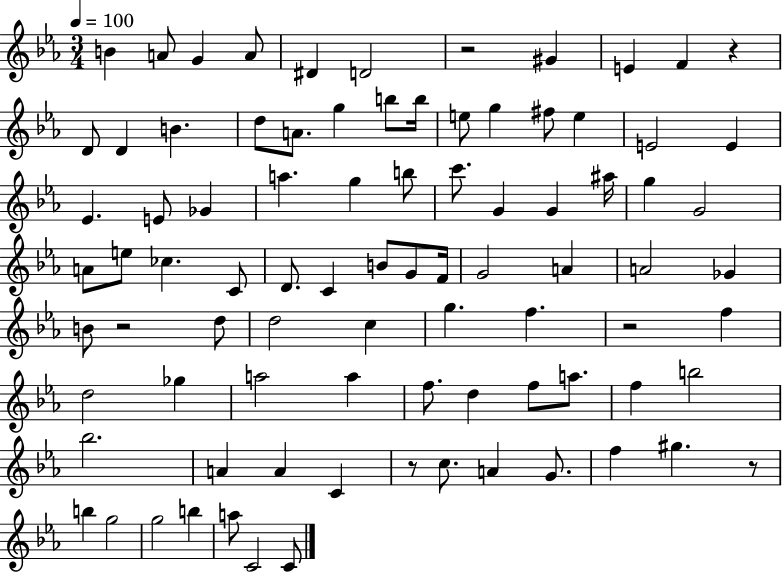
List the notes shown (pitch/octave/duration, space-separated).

B4/q A4/e G4/q A4/e D#4/q D4/h R/h G#4/q E4/q F4/q R/q D4/e D4/q B4/q. D5/e A4/e. G5/q B5/e B5/s E5/e G5/q F#5/e E5/q E4/h E4/q Eb4/q. E4/e Gb4/q A5/q. G5/q B5/e C6/e. G4/q G4/q A#5/s G5/q G4/h A4/e E5/e Cb5/q. C4/e D4/e. C4/q B4/e G4/e F4/s G4/h A4/q A4/h Gb4/q B4/e R/h D5/e D5/h C5/q G5/q. F5/q. R/h F5/q D5/h Gb5/q A5/h A5/q F5/e. D5/q F5/e A5/e. F5/q B5/h Bb5/h. A4/q A4/q C4/q R/e C5/e. A4/q G4/e. F5/q G#5/q. R/e B5/q G5/h G5/h B5/q A5/e C4/h C4/e